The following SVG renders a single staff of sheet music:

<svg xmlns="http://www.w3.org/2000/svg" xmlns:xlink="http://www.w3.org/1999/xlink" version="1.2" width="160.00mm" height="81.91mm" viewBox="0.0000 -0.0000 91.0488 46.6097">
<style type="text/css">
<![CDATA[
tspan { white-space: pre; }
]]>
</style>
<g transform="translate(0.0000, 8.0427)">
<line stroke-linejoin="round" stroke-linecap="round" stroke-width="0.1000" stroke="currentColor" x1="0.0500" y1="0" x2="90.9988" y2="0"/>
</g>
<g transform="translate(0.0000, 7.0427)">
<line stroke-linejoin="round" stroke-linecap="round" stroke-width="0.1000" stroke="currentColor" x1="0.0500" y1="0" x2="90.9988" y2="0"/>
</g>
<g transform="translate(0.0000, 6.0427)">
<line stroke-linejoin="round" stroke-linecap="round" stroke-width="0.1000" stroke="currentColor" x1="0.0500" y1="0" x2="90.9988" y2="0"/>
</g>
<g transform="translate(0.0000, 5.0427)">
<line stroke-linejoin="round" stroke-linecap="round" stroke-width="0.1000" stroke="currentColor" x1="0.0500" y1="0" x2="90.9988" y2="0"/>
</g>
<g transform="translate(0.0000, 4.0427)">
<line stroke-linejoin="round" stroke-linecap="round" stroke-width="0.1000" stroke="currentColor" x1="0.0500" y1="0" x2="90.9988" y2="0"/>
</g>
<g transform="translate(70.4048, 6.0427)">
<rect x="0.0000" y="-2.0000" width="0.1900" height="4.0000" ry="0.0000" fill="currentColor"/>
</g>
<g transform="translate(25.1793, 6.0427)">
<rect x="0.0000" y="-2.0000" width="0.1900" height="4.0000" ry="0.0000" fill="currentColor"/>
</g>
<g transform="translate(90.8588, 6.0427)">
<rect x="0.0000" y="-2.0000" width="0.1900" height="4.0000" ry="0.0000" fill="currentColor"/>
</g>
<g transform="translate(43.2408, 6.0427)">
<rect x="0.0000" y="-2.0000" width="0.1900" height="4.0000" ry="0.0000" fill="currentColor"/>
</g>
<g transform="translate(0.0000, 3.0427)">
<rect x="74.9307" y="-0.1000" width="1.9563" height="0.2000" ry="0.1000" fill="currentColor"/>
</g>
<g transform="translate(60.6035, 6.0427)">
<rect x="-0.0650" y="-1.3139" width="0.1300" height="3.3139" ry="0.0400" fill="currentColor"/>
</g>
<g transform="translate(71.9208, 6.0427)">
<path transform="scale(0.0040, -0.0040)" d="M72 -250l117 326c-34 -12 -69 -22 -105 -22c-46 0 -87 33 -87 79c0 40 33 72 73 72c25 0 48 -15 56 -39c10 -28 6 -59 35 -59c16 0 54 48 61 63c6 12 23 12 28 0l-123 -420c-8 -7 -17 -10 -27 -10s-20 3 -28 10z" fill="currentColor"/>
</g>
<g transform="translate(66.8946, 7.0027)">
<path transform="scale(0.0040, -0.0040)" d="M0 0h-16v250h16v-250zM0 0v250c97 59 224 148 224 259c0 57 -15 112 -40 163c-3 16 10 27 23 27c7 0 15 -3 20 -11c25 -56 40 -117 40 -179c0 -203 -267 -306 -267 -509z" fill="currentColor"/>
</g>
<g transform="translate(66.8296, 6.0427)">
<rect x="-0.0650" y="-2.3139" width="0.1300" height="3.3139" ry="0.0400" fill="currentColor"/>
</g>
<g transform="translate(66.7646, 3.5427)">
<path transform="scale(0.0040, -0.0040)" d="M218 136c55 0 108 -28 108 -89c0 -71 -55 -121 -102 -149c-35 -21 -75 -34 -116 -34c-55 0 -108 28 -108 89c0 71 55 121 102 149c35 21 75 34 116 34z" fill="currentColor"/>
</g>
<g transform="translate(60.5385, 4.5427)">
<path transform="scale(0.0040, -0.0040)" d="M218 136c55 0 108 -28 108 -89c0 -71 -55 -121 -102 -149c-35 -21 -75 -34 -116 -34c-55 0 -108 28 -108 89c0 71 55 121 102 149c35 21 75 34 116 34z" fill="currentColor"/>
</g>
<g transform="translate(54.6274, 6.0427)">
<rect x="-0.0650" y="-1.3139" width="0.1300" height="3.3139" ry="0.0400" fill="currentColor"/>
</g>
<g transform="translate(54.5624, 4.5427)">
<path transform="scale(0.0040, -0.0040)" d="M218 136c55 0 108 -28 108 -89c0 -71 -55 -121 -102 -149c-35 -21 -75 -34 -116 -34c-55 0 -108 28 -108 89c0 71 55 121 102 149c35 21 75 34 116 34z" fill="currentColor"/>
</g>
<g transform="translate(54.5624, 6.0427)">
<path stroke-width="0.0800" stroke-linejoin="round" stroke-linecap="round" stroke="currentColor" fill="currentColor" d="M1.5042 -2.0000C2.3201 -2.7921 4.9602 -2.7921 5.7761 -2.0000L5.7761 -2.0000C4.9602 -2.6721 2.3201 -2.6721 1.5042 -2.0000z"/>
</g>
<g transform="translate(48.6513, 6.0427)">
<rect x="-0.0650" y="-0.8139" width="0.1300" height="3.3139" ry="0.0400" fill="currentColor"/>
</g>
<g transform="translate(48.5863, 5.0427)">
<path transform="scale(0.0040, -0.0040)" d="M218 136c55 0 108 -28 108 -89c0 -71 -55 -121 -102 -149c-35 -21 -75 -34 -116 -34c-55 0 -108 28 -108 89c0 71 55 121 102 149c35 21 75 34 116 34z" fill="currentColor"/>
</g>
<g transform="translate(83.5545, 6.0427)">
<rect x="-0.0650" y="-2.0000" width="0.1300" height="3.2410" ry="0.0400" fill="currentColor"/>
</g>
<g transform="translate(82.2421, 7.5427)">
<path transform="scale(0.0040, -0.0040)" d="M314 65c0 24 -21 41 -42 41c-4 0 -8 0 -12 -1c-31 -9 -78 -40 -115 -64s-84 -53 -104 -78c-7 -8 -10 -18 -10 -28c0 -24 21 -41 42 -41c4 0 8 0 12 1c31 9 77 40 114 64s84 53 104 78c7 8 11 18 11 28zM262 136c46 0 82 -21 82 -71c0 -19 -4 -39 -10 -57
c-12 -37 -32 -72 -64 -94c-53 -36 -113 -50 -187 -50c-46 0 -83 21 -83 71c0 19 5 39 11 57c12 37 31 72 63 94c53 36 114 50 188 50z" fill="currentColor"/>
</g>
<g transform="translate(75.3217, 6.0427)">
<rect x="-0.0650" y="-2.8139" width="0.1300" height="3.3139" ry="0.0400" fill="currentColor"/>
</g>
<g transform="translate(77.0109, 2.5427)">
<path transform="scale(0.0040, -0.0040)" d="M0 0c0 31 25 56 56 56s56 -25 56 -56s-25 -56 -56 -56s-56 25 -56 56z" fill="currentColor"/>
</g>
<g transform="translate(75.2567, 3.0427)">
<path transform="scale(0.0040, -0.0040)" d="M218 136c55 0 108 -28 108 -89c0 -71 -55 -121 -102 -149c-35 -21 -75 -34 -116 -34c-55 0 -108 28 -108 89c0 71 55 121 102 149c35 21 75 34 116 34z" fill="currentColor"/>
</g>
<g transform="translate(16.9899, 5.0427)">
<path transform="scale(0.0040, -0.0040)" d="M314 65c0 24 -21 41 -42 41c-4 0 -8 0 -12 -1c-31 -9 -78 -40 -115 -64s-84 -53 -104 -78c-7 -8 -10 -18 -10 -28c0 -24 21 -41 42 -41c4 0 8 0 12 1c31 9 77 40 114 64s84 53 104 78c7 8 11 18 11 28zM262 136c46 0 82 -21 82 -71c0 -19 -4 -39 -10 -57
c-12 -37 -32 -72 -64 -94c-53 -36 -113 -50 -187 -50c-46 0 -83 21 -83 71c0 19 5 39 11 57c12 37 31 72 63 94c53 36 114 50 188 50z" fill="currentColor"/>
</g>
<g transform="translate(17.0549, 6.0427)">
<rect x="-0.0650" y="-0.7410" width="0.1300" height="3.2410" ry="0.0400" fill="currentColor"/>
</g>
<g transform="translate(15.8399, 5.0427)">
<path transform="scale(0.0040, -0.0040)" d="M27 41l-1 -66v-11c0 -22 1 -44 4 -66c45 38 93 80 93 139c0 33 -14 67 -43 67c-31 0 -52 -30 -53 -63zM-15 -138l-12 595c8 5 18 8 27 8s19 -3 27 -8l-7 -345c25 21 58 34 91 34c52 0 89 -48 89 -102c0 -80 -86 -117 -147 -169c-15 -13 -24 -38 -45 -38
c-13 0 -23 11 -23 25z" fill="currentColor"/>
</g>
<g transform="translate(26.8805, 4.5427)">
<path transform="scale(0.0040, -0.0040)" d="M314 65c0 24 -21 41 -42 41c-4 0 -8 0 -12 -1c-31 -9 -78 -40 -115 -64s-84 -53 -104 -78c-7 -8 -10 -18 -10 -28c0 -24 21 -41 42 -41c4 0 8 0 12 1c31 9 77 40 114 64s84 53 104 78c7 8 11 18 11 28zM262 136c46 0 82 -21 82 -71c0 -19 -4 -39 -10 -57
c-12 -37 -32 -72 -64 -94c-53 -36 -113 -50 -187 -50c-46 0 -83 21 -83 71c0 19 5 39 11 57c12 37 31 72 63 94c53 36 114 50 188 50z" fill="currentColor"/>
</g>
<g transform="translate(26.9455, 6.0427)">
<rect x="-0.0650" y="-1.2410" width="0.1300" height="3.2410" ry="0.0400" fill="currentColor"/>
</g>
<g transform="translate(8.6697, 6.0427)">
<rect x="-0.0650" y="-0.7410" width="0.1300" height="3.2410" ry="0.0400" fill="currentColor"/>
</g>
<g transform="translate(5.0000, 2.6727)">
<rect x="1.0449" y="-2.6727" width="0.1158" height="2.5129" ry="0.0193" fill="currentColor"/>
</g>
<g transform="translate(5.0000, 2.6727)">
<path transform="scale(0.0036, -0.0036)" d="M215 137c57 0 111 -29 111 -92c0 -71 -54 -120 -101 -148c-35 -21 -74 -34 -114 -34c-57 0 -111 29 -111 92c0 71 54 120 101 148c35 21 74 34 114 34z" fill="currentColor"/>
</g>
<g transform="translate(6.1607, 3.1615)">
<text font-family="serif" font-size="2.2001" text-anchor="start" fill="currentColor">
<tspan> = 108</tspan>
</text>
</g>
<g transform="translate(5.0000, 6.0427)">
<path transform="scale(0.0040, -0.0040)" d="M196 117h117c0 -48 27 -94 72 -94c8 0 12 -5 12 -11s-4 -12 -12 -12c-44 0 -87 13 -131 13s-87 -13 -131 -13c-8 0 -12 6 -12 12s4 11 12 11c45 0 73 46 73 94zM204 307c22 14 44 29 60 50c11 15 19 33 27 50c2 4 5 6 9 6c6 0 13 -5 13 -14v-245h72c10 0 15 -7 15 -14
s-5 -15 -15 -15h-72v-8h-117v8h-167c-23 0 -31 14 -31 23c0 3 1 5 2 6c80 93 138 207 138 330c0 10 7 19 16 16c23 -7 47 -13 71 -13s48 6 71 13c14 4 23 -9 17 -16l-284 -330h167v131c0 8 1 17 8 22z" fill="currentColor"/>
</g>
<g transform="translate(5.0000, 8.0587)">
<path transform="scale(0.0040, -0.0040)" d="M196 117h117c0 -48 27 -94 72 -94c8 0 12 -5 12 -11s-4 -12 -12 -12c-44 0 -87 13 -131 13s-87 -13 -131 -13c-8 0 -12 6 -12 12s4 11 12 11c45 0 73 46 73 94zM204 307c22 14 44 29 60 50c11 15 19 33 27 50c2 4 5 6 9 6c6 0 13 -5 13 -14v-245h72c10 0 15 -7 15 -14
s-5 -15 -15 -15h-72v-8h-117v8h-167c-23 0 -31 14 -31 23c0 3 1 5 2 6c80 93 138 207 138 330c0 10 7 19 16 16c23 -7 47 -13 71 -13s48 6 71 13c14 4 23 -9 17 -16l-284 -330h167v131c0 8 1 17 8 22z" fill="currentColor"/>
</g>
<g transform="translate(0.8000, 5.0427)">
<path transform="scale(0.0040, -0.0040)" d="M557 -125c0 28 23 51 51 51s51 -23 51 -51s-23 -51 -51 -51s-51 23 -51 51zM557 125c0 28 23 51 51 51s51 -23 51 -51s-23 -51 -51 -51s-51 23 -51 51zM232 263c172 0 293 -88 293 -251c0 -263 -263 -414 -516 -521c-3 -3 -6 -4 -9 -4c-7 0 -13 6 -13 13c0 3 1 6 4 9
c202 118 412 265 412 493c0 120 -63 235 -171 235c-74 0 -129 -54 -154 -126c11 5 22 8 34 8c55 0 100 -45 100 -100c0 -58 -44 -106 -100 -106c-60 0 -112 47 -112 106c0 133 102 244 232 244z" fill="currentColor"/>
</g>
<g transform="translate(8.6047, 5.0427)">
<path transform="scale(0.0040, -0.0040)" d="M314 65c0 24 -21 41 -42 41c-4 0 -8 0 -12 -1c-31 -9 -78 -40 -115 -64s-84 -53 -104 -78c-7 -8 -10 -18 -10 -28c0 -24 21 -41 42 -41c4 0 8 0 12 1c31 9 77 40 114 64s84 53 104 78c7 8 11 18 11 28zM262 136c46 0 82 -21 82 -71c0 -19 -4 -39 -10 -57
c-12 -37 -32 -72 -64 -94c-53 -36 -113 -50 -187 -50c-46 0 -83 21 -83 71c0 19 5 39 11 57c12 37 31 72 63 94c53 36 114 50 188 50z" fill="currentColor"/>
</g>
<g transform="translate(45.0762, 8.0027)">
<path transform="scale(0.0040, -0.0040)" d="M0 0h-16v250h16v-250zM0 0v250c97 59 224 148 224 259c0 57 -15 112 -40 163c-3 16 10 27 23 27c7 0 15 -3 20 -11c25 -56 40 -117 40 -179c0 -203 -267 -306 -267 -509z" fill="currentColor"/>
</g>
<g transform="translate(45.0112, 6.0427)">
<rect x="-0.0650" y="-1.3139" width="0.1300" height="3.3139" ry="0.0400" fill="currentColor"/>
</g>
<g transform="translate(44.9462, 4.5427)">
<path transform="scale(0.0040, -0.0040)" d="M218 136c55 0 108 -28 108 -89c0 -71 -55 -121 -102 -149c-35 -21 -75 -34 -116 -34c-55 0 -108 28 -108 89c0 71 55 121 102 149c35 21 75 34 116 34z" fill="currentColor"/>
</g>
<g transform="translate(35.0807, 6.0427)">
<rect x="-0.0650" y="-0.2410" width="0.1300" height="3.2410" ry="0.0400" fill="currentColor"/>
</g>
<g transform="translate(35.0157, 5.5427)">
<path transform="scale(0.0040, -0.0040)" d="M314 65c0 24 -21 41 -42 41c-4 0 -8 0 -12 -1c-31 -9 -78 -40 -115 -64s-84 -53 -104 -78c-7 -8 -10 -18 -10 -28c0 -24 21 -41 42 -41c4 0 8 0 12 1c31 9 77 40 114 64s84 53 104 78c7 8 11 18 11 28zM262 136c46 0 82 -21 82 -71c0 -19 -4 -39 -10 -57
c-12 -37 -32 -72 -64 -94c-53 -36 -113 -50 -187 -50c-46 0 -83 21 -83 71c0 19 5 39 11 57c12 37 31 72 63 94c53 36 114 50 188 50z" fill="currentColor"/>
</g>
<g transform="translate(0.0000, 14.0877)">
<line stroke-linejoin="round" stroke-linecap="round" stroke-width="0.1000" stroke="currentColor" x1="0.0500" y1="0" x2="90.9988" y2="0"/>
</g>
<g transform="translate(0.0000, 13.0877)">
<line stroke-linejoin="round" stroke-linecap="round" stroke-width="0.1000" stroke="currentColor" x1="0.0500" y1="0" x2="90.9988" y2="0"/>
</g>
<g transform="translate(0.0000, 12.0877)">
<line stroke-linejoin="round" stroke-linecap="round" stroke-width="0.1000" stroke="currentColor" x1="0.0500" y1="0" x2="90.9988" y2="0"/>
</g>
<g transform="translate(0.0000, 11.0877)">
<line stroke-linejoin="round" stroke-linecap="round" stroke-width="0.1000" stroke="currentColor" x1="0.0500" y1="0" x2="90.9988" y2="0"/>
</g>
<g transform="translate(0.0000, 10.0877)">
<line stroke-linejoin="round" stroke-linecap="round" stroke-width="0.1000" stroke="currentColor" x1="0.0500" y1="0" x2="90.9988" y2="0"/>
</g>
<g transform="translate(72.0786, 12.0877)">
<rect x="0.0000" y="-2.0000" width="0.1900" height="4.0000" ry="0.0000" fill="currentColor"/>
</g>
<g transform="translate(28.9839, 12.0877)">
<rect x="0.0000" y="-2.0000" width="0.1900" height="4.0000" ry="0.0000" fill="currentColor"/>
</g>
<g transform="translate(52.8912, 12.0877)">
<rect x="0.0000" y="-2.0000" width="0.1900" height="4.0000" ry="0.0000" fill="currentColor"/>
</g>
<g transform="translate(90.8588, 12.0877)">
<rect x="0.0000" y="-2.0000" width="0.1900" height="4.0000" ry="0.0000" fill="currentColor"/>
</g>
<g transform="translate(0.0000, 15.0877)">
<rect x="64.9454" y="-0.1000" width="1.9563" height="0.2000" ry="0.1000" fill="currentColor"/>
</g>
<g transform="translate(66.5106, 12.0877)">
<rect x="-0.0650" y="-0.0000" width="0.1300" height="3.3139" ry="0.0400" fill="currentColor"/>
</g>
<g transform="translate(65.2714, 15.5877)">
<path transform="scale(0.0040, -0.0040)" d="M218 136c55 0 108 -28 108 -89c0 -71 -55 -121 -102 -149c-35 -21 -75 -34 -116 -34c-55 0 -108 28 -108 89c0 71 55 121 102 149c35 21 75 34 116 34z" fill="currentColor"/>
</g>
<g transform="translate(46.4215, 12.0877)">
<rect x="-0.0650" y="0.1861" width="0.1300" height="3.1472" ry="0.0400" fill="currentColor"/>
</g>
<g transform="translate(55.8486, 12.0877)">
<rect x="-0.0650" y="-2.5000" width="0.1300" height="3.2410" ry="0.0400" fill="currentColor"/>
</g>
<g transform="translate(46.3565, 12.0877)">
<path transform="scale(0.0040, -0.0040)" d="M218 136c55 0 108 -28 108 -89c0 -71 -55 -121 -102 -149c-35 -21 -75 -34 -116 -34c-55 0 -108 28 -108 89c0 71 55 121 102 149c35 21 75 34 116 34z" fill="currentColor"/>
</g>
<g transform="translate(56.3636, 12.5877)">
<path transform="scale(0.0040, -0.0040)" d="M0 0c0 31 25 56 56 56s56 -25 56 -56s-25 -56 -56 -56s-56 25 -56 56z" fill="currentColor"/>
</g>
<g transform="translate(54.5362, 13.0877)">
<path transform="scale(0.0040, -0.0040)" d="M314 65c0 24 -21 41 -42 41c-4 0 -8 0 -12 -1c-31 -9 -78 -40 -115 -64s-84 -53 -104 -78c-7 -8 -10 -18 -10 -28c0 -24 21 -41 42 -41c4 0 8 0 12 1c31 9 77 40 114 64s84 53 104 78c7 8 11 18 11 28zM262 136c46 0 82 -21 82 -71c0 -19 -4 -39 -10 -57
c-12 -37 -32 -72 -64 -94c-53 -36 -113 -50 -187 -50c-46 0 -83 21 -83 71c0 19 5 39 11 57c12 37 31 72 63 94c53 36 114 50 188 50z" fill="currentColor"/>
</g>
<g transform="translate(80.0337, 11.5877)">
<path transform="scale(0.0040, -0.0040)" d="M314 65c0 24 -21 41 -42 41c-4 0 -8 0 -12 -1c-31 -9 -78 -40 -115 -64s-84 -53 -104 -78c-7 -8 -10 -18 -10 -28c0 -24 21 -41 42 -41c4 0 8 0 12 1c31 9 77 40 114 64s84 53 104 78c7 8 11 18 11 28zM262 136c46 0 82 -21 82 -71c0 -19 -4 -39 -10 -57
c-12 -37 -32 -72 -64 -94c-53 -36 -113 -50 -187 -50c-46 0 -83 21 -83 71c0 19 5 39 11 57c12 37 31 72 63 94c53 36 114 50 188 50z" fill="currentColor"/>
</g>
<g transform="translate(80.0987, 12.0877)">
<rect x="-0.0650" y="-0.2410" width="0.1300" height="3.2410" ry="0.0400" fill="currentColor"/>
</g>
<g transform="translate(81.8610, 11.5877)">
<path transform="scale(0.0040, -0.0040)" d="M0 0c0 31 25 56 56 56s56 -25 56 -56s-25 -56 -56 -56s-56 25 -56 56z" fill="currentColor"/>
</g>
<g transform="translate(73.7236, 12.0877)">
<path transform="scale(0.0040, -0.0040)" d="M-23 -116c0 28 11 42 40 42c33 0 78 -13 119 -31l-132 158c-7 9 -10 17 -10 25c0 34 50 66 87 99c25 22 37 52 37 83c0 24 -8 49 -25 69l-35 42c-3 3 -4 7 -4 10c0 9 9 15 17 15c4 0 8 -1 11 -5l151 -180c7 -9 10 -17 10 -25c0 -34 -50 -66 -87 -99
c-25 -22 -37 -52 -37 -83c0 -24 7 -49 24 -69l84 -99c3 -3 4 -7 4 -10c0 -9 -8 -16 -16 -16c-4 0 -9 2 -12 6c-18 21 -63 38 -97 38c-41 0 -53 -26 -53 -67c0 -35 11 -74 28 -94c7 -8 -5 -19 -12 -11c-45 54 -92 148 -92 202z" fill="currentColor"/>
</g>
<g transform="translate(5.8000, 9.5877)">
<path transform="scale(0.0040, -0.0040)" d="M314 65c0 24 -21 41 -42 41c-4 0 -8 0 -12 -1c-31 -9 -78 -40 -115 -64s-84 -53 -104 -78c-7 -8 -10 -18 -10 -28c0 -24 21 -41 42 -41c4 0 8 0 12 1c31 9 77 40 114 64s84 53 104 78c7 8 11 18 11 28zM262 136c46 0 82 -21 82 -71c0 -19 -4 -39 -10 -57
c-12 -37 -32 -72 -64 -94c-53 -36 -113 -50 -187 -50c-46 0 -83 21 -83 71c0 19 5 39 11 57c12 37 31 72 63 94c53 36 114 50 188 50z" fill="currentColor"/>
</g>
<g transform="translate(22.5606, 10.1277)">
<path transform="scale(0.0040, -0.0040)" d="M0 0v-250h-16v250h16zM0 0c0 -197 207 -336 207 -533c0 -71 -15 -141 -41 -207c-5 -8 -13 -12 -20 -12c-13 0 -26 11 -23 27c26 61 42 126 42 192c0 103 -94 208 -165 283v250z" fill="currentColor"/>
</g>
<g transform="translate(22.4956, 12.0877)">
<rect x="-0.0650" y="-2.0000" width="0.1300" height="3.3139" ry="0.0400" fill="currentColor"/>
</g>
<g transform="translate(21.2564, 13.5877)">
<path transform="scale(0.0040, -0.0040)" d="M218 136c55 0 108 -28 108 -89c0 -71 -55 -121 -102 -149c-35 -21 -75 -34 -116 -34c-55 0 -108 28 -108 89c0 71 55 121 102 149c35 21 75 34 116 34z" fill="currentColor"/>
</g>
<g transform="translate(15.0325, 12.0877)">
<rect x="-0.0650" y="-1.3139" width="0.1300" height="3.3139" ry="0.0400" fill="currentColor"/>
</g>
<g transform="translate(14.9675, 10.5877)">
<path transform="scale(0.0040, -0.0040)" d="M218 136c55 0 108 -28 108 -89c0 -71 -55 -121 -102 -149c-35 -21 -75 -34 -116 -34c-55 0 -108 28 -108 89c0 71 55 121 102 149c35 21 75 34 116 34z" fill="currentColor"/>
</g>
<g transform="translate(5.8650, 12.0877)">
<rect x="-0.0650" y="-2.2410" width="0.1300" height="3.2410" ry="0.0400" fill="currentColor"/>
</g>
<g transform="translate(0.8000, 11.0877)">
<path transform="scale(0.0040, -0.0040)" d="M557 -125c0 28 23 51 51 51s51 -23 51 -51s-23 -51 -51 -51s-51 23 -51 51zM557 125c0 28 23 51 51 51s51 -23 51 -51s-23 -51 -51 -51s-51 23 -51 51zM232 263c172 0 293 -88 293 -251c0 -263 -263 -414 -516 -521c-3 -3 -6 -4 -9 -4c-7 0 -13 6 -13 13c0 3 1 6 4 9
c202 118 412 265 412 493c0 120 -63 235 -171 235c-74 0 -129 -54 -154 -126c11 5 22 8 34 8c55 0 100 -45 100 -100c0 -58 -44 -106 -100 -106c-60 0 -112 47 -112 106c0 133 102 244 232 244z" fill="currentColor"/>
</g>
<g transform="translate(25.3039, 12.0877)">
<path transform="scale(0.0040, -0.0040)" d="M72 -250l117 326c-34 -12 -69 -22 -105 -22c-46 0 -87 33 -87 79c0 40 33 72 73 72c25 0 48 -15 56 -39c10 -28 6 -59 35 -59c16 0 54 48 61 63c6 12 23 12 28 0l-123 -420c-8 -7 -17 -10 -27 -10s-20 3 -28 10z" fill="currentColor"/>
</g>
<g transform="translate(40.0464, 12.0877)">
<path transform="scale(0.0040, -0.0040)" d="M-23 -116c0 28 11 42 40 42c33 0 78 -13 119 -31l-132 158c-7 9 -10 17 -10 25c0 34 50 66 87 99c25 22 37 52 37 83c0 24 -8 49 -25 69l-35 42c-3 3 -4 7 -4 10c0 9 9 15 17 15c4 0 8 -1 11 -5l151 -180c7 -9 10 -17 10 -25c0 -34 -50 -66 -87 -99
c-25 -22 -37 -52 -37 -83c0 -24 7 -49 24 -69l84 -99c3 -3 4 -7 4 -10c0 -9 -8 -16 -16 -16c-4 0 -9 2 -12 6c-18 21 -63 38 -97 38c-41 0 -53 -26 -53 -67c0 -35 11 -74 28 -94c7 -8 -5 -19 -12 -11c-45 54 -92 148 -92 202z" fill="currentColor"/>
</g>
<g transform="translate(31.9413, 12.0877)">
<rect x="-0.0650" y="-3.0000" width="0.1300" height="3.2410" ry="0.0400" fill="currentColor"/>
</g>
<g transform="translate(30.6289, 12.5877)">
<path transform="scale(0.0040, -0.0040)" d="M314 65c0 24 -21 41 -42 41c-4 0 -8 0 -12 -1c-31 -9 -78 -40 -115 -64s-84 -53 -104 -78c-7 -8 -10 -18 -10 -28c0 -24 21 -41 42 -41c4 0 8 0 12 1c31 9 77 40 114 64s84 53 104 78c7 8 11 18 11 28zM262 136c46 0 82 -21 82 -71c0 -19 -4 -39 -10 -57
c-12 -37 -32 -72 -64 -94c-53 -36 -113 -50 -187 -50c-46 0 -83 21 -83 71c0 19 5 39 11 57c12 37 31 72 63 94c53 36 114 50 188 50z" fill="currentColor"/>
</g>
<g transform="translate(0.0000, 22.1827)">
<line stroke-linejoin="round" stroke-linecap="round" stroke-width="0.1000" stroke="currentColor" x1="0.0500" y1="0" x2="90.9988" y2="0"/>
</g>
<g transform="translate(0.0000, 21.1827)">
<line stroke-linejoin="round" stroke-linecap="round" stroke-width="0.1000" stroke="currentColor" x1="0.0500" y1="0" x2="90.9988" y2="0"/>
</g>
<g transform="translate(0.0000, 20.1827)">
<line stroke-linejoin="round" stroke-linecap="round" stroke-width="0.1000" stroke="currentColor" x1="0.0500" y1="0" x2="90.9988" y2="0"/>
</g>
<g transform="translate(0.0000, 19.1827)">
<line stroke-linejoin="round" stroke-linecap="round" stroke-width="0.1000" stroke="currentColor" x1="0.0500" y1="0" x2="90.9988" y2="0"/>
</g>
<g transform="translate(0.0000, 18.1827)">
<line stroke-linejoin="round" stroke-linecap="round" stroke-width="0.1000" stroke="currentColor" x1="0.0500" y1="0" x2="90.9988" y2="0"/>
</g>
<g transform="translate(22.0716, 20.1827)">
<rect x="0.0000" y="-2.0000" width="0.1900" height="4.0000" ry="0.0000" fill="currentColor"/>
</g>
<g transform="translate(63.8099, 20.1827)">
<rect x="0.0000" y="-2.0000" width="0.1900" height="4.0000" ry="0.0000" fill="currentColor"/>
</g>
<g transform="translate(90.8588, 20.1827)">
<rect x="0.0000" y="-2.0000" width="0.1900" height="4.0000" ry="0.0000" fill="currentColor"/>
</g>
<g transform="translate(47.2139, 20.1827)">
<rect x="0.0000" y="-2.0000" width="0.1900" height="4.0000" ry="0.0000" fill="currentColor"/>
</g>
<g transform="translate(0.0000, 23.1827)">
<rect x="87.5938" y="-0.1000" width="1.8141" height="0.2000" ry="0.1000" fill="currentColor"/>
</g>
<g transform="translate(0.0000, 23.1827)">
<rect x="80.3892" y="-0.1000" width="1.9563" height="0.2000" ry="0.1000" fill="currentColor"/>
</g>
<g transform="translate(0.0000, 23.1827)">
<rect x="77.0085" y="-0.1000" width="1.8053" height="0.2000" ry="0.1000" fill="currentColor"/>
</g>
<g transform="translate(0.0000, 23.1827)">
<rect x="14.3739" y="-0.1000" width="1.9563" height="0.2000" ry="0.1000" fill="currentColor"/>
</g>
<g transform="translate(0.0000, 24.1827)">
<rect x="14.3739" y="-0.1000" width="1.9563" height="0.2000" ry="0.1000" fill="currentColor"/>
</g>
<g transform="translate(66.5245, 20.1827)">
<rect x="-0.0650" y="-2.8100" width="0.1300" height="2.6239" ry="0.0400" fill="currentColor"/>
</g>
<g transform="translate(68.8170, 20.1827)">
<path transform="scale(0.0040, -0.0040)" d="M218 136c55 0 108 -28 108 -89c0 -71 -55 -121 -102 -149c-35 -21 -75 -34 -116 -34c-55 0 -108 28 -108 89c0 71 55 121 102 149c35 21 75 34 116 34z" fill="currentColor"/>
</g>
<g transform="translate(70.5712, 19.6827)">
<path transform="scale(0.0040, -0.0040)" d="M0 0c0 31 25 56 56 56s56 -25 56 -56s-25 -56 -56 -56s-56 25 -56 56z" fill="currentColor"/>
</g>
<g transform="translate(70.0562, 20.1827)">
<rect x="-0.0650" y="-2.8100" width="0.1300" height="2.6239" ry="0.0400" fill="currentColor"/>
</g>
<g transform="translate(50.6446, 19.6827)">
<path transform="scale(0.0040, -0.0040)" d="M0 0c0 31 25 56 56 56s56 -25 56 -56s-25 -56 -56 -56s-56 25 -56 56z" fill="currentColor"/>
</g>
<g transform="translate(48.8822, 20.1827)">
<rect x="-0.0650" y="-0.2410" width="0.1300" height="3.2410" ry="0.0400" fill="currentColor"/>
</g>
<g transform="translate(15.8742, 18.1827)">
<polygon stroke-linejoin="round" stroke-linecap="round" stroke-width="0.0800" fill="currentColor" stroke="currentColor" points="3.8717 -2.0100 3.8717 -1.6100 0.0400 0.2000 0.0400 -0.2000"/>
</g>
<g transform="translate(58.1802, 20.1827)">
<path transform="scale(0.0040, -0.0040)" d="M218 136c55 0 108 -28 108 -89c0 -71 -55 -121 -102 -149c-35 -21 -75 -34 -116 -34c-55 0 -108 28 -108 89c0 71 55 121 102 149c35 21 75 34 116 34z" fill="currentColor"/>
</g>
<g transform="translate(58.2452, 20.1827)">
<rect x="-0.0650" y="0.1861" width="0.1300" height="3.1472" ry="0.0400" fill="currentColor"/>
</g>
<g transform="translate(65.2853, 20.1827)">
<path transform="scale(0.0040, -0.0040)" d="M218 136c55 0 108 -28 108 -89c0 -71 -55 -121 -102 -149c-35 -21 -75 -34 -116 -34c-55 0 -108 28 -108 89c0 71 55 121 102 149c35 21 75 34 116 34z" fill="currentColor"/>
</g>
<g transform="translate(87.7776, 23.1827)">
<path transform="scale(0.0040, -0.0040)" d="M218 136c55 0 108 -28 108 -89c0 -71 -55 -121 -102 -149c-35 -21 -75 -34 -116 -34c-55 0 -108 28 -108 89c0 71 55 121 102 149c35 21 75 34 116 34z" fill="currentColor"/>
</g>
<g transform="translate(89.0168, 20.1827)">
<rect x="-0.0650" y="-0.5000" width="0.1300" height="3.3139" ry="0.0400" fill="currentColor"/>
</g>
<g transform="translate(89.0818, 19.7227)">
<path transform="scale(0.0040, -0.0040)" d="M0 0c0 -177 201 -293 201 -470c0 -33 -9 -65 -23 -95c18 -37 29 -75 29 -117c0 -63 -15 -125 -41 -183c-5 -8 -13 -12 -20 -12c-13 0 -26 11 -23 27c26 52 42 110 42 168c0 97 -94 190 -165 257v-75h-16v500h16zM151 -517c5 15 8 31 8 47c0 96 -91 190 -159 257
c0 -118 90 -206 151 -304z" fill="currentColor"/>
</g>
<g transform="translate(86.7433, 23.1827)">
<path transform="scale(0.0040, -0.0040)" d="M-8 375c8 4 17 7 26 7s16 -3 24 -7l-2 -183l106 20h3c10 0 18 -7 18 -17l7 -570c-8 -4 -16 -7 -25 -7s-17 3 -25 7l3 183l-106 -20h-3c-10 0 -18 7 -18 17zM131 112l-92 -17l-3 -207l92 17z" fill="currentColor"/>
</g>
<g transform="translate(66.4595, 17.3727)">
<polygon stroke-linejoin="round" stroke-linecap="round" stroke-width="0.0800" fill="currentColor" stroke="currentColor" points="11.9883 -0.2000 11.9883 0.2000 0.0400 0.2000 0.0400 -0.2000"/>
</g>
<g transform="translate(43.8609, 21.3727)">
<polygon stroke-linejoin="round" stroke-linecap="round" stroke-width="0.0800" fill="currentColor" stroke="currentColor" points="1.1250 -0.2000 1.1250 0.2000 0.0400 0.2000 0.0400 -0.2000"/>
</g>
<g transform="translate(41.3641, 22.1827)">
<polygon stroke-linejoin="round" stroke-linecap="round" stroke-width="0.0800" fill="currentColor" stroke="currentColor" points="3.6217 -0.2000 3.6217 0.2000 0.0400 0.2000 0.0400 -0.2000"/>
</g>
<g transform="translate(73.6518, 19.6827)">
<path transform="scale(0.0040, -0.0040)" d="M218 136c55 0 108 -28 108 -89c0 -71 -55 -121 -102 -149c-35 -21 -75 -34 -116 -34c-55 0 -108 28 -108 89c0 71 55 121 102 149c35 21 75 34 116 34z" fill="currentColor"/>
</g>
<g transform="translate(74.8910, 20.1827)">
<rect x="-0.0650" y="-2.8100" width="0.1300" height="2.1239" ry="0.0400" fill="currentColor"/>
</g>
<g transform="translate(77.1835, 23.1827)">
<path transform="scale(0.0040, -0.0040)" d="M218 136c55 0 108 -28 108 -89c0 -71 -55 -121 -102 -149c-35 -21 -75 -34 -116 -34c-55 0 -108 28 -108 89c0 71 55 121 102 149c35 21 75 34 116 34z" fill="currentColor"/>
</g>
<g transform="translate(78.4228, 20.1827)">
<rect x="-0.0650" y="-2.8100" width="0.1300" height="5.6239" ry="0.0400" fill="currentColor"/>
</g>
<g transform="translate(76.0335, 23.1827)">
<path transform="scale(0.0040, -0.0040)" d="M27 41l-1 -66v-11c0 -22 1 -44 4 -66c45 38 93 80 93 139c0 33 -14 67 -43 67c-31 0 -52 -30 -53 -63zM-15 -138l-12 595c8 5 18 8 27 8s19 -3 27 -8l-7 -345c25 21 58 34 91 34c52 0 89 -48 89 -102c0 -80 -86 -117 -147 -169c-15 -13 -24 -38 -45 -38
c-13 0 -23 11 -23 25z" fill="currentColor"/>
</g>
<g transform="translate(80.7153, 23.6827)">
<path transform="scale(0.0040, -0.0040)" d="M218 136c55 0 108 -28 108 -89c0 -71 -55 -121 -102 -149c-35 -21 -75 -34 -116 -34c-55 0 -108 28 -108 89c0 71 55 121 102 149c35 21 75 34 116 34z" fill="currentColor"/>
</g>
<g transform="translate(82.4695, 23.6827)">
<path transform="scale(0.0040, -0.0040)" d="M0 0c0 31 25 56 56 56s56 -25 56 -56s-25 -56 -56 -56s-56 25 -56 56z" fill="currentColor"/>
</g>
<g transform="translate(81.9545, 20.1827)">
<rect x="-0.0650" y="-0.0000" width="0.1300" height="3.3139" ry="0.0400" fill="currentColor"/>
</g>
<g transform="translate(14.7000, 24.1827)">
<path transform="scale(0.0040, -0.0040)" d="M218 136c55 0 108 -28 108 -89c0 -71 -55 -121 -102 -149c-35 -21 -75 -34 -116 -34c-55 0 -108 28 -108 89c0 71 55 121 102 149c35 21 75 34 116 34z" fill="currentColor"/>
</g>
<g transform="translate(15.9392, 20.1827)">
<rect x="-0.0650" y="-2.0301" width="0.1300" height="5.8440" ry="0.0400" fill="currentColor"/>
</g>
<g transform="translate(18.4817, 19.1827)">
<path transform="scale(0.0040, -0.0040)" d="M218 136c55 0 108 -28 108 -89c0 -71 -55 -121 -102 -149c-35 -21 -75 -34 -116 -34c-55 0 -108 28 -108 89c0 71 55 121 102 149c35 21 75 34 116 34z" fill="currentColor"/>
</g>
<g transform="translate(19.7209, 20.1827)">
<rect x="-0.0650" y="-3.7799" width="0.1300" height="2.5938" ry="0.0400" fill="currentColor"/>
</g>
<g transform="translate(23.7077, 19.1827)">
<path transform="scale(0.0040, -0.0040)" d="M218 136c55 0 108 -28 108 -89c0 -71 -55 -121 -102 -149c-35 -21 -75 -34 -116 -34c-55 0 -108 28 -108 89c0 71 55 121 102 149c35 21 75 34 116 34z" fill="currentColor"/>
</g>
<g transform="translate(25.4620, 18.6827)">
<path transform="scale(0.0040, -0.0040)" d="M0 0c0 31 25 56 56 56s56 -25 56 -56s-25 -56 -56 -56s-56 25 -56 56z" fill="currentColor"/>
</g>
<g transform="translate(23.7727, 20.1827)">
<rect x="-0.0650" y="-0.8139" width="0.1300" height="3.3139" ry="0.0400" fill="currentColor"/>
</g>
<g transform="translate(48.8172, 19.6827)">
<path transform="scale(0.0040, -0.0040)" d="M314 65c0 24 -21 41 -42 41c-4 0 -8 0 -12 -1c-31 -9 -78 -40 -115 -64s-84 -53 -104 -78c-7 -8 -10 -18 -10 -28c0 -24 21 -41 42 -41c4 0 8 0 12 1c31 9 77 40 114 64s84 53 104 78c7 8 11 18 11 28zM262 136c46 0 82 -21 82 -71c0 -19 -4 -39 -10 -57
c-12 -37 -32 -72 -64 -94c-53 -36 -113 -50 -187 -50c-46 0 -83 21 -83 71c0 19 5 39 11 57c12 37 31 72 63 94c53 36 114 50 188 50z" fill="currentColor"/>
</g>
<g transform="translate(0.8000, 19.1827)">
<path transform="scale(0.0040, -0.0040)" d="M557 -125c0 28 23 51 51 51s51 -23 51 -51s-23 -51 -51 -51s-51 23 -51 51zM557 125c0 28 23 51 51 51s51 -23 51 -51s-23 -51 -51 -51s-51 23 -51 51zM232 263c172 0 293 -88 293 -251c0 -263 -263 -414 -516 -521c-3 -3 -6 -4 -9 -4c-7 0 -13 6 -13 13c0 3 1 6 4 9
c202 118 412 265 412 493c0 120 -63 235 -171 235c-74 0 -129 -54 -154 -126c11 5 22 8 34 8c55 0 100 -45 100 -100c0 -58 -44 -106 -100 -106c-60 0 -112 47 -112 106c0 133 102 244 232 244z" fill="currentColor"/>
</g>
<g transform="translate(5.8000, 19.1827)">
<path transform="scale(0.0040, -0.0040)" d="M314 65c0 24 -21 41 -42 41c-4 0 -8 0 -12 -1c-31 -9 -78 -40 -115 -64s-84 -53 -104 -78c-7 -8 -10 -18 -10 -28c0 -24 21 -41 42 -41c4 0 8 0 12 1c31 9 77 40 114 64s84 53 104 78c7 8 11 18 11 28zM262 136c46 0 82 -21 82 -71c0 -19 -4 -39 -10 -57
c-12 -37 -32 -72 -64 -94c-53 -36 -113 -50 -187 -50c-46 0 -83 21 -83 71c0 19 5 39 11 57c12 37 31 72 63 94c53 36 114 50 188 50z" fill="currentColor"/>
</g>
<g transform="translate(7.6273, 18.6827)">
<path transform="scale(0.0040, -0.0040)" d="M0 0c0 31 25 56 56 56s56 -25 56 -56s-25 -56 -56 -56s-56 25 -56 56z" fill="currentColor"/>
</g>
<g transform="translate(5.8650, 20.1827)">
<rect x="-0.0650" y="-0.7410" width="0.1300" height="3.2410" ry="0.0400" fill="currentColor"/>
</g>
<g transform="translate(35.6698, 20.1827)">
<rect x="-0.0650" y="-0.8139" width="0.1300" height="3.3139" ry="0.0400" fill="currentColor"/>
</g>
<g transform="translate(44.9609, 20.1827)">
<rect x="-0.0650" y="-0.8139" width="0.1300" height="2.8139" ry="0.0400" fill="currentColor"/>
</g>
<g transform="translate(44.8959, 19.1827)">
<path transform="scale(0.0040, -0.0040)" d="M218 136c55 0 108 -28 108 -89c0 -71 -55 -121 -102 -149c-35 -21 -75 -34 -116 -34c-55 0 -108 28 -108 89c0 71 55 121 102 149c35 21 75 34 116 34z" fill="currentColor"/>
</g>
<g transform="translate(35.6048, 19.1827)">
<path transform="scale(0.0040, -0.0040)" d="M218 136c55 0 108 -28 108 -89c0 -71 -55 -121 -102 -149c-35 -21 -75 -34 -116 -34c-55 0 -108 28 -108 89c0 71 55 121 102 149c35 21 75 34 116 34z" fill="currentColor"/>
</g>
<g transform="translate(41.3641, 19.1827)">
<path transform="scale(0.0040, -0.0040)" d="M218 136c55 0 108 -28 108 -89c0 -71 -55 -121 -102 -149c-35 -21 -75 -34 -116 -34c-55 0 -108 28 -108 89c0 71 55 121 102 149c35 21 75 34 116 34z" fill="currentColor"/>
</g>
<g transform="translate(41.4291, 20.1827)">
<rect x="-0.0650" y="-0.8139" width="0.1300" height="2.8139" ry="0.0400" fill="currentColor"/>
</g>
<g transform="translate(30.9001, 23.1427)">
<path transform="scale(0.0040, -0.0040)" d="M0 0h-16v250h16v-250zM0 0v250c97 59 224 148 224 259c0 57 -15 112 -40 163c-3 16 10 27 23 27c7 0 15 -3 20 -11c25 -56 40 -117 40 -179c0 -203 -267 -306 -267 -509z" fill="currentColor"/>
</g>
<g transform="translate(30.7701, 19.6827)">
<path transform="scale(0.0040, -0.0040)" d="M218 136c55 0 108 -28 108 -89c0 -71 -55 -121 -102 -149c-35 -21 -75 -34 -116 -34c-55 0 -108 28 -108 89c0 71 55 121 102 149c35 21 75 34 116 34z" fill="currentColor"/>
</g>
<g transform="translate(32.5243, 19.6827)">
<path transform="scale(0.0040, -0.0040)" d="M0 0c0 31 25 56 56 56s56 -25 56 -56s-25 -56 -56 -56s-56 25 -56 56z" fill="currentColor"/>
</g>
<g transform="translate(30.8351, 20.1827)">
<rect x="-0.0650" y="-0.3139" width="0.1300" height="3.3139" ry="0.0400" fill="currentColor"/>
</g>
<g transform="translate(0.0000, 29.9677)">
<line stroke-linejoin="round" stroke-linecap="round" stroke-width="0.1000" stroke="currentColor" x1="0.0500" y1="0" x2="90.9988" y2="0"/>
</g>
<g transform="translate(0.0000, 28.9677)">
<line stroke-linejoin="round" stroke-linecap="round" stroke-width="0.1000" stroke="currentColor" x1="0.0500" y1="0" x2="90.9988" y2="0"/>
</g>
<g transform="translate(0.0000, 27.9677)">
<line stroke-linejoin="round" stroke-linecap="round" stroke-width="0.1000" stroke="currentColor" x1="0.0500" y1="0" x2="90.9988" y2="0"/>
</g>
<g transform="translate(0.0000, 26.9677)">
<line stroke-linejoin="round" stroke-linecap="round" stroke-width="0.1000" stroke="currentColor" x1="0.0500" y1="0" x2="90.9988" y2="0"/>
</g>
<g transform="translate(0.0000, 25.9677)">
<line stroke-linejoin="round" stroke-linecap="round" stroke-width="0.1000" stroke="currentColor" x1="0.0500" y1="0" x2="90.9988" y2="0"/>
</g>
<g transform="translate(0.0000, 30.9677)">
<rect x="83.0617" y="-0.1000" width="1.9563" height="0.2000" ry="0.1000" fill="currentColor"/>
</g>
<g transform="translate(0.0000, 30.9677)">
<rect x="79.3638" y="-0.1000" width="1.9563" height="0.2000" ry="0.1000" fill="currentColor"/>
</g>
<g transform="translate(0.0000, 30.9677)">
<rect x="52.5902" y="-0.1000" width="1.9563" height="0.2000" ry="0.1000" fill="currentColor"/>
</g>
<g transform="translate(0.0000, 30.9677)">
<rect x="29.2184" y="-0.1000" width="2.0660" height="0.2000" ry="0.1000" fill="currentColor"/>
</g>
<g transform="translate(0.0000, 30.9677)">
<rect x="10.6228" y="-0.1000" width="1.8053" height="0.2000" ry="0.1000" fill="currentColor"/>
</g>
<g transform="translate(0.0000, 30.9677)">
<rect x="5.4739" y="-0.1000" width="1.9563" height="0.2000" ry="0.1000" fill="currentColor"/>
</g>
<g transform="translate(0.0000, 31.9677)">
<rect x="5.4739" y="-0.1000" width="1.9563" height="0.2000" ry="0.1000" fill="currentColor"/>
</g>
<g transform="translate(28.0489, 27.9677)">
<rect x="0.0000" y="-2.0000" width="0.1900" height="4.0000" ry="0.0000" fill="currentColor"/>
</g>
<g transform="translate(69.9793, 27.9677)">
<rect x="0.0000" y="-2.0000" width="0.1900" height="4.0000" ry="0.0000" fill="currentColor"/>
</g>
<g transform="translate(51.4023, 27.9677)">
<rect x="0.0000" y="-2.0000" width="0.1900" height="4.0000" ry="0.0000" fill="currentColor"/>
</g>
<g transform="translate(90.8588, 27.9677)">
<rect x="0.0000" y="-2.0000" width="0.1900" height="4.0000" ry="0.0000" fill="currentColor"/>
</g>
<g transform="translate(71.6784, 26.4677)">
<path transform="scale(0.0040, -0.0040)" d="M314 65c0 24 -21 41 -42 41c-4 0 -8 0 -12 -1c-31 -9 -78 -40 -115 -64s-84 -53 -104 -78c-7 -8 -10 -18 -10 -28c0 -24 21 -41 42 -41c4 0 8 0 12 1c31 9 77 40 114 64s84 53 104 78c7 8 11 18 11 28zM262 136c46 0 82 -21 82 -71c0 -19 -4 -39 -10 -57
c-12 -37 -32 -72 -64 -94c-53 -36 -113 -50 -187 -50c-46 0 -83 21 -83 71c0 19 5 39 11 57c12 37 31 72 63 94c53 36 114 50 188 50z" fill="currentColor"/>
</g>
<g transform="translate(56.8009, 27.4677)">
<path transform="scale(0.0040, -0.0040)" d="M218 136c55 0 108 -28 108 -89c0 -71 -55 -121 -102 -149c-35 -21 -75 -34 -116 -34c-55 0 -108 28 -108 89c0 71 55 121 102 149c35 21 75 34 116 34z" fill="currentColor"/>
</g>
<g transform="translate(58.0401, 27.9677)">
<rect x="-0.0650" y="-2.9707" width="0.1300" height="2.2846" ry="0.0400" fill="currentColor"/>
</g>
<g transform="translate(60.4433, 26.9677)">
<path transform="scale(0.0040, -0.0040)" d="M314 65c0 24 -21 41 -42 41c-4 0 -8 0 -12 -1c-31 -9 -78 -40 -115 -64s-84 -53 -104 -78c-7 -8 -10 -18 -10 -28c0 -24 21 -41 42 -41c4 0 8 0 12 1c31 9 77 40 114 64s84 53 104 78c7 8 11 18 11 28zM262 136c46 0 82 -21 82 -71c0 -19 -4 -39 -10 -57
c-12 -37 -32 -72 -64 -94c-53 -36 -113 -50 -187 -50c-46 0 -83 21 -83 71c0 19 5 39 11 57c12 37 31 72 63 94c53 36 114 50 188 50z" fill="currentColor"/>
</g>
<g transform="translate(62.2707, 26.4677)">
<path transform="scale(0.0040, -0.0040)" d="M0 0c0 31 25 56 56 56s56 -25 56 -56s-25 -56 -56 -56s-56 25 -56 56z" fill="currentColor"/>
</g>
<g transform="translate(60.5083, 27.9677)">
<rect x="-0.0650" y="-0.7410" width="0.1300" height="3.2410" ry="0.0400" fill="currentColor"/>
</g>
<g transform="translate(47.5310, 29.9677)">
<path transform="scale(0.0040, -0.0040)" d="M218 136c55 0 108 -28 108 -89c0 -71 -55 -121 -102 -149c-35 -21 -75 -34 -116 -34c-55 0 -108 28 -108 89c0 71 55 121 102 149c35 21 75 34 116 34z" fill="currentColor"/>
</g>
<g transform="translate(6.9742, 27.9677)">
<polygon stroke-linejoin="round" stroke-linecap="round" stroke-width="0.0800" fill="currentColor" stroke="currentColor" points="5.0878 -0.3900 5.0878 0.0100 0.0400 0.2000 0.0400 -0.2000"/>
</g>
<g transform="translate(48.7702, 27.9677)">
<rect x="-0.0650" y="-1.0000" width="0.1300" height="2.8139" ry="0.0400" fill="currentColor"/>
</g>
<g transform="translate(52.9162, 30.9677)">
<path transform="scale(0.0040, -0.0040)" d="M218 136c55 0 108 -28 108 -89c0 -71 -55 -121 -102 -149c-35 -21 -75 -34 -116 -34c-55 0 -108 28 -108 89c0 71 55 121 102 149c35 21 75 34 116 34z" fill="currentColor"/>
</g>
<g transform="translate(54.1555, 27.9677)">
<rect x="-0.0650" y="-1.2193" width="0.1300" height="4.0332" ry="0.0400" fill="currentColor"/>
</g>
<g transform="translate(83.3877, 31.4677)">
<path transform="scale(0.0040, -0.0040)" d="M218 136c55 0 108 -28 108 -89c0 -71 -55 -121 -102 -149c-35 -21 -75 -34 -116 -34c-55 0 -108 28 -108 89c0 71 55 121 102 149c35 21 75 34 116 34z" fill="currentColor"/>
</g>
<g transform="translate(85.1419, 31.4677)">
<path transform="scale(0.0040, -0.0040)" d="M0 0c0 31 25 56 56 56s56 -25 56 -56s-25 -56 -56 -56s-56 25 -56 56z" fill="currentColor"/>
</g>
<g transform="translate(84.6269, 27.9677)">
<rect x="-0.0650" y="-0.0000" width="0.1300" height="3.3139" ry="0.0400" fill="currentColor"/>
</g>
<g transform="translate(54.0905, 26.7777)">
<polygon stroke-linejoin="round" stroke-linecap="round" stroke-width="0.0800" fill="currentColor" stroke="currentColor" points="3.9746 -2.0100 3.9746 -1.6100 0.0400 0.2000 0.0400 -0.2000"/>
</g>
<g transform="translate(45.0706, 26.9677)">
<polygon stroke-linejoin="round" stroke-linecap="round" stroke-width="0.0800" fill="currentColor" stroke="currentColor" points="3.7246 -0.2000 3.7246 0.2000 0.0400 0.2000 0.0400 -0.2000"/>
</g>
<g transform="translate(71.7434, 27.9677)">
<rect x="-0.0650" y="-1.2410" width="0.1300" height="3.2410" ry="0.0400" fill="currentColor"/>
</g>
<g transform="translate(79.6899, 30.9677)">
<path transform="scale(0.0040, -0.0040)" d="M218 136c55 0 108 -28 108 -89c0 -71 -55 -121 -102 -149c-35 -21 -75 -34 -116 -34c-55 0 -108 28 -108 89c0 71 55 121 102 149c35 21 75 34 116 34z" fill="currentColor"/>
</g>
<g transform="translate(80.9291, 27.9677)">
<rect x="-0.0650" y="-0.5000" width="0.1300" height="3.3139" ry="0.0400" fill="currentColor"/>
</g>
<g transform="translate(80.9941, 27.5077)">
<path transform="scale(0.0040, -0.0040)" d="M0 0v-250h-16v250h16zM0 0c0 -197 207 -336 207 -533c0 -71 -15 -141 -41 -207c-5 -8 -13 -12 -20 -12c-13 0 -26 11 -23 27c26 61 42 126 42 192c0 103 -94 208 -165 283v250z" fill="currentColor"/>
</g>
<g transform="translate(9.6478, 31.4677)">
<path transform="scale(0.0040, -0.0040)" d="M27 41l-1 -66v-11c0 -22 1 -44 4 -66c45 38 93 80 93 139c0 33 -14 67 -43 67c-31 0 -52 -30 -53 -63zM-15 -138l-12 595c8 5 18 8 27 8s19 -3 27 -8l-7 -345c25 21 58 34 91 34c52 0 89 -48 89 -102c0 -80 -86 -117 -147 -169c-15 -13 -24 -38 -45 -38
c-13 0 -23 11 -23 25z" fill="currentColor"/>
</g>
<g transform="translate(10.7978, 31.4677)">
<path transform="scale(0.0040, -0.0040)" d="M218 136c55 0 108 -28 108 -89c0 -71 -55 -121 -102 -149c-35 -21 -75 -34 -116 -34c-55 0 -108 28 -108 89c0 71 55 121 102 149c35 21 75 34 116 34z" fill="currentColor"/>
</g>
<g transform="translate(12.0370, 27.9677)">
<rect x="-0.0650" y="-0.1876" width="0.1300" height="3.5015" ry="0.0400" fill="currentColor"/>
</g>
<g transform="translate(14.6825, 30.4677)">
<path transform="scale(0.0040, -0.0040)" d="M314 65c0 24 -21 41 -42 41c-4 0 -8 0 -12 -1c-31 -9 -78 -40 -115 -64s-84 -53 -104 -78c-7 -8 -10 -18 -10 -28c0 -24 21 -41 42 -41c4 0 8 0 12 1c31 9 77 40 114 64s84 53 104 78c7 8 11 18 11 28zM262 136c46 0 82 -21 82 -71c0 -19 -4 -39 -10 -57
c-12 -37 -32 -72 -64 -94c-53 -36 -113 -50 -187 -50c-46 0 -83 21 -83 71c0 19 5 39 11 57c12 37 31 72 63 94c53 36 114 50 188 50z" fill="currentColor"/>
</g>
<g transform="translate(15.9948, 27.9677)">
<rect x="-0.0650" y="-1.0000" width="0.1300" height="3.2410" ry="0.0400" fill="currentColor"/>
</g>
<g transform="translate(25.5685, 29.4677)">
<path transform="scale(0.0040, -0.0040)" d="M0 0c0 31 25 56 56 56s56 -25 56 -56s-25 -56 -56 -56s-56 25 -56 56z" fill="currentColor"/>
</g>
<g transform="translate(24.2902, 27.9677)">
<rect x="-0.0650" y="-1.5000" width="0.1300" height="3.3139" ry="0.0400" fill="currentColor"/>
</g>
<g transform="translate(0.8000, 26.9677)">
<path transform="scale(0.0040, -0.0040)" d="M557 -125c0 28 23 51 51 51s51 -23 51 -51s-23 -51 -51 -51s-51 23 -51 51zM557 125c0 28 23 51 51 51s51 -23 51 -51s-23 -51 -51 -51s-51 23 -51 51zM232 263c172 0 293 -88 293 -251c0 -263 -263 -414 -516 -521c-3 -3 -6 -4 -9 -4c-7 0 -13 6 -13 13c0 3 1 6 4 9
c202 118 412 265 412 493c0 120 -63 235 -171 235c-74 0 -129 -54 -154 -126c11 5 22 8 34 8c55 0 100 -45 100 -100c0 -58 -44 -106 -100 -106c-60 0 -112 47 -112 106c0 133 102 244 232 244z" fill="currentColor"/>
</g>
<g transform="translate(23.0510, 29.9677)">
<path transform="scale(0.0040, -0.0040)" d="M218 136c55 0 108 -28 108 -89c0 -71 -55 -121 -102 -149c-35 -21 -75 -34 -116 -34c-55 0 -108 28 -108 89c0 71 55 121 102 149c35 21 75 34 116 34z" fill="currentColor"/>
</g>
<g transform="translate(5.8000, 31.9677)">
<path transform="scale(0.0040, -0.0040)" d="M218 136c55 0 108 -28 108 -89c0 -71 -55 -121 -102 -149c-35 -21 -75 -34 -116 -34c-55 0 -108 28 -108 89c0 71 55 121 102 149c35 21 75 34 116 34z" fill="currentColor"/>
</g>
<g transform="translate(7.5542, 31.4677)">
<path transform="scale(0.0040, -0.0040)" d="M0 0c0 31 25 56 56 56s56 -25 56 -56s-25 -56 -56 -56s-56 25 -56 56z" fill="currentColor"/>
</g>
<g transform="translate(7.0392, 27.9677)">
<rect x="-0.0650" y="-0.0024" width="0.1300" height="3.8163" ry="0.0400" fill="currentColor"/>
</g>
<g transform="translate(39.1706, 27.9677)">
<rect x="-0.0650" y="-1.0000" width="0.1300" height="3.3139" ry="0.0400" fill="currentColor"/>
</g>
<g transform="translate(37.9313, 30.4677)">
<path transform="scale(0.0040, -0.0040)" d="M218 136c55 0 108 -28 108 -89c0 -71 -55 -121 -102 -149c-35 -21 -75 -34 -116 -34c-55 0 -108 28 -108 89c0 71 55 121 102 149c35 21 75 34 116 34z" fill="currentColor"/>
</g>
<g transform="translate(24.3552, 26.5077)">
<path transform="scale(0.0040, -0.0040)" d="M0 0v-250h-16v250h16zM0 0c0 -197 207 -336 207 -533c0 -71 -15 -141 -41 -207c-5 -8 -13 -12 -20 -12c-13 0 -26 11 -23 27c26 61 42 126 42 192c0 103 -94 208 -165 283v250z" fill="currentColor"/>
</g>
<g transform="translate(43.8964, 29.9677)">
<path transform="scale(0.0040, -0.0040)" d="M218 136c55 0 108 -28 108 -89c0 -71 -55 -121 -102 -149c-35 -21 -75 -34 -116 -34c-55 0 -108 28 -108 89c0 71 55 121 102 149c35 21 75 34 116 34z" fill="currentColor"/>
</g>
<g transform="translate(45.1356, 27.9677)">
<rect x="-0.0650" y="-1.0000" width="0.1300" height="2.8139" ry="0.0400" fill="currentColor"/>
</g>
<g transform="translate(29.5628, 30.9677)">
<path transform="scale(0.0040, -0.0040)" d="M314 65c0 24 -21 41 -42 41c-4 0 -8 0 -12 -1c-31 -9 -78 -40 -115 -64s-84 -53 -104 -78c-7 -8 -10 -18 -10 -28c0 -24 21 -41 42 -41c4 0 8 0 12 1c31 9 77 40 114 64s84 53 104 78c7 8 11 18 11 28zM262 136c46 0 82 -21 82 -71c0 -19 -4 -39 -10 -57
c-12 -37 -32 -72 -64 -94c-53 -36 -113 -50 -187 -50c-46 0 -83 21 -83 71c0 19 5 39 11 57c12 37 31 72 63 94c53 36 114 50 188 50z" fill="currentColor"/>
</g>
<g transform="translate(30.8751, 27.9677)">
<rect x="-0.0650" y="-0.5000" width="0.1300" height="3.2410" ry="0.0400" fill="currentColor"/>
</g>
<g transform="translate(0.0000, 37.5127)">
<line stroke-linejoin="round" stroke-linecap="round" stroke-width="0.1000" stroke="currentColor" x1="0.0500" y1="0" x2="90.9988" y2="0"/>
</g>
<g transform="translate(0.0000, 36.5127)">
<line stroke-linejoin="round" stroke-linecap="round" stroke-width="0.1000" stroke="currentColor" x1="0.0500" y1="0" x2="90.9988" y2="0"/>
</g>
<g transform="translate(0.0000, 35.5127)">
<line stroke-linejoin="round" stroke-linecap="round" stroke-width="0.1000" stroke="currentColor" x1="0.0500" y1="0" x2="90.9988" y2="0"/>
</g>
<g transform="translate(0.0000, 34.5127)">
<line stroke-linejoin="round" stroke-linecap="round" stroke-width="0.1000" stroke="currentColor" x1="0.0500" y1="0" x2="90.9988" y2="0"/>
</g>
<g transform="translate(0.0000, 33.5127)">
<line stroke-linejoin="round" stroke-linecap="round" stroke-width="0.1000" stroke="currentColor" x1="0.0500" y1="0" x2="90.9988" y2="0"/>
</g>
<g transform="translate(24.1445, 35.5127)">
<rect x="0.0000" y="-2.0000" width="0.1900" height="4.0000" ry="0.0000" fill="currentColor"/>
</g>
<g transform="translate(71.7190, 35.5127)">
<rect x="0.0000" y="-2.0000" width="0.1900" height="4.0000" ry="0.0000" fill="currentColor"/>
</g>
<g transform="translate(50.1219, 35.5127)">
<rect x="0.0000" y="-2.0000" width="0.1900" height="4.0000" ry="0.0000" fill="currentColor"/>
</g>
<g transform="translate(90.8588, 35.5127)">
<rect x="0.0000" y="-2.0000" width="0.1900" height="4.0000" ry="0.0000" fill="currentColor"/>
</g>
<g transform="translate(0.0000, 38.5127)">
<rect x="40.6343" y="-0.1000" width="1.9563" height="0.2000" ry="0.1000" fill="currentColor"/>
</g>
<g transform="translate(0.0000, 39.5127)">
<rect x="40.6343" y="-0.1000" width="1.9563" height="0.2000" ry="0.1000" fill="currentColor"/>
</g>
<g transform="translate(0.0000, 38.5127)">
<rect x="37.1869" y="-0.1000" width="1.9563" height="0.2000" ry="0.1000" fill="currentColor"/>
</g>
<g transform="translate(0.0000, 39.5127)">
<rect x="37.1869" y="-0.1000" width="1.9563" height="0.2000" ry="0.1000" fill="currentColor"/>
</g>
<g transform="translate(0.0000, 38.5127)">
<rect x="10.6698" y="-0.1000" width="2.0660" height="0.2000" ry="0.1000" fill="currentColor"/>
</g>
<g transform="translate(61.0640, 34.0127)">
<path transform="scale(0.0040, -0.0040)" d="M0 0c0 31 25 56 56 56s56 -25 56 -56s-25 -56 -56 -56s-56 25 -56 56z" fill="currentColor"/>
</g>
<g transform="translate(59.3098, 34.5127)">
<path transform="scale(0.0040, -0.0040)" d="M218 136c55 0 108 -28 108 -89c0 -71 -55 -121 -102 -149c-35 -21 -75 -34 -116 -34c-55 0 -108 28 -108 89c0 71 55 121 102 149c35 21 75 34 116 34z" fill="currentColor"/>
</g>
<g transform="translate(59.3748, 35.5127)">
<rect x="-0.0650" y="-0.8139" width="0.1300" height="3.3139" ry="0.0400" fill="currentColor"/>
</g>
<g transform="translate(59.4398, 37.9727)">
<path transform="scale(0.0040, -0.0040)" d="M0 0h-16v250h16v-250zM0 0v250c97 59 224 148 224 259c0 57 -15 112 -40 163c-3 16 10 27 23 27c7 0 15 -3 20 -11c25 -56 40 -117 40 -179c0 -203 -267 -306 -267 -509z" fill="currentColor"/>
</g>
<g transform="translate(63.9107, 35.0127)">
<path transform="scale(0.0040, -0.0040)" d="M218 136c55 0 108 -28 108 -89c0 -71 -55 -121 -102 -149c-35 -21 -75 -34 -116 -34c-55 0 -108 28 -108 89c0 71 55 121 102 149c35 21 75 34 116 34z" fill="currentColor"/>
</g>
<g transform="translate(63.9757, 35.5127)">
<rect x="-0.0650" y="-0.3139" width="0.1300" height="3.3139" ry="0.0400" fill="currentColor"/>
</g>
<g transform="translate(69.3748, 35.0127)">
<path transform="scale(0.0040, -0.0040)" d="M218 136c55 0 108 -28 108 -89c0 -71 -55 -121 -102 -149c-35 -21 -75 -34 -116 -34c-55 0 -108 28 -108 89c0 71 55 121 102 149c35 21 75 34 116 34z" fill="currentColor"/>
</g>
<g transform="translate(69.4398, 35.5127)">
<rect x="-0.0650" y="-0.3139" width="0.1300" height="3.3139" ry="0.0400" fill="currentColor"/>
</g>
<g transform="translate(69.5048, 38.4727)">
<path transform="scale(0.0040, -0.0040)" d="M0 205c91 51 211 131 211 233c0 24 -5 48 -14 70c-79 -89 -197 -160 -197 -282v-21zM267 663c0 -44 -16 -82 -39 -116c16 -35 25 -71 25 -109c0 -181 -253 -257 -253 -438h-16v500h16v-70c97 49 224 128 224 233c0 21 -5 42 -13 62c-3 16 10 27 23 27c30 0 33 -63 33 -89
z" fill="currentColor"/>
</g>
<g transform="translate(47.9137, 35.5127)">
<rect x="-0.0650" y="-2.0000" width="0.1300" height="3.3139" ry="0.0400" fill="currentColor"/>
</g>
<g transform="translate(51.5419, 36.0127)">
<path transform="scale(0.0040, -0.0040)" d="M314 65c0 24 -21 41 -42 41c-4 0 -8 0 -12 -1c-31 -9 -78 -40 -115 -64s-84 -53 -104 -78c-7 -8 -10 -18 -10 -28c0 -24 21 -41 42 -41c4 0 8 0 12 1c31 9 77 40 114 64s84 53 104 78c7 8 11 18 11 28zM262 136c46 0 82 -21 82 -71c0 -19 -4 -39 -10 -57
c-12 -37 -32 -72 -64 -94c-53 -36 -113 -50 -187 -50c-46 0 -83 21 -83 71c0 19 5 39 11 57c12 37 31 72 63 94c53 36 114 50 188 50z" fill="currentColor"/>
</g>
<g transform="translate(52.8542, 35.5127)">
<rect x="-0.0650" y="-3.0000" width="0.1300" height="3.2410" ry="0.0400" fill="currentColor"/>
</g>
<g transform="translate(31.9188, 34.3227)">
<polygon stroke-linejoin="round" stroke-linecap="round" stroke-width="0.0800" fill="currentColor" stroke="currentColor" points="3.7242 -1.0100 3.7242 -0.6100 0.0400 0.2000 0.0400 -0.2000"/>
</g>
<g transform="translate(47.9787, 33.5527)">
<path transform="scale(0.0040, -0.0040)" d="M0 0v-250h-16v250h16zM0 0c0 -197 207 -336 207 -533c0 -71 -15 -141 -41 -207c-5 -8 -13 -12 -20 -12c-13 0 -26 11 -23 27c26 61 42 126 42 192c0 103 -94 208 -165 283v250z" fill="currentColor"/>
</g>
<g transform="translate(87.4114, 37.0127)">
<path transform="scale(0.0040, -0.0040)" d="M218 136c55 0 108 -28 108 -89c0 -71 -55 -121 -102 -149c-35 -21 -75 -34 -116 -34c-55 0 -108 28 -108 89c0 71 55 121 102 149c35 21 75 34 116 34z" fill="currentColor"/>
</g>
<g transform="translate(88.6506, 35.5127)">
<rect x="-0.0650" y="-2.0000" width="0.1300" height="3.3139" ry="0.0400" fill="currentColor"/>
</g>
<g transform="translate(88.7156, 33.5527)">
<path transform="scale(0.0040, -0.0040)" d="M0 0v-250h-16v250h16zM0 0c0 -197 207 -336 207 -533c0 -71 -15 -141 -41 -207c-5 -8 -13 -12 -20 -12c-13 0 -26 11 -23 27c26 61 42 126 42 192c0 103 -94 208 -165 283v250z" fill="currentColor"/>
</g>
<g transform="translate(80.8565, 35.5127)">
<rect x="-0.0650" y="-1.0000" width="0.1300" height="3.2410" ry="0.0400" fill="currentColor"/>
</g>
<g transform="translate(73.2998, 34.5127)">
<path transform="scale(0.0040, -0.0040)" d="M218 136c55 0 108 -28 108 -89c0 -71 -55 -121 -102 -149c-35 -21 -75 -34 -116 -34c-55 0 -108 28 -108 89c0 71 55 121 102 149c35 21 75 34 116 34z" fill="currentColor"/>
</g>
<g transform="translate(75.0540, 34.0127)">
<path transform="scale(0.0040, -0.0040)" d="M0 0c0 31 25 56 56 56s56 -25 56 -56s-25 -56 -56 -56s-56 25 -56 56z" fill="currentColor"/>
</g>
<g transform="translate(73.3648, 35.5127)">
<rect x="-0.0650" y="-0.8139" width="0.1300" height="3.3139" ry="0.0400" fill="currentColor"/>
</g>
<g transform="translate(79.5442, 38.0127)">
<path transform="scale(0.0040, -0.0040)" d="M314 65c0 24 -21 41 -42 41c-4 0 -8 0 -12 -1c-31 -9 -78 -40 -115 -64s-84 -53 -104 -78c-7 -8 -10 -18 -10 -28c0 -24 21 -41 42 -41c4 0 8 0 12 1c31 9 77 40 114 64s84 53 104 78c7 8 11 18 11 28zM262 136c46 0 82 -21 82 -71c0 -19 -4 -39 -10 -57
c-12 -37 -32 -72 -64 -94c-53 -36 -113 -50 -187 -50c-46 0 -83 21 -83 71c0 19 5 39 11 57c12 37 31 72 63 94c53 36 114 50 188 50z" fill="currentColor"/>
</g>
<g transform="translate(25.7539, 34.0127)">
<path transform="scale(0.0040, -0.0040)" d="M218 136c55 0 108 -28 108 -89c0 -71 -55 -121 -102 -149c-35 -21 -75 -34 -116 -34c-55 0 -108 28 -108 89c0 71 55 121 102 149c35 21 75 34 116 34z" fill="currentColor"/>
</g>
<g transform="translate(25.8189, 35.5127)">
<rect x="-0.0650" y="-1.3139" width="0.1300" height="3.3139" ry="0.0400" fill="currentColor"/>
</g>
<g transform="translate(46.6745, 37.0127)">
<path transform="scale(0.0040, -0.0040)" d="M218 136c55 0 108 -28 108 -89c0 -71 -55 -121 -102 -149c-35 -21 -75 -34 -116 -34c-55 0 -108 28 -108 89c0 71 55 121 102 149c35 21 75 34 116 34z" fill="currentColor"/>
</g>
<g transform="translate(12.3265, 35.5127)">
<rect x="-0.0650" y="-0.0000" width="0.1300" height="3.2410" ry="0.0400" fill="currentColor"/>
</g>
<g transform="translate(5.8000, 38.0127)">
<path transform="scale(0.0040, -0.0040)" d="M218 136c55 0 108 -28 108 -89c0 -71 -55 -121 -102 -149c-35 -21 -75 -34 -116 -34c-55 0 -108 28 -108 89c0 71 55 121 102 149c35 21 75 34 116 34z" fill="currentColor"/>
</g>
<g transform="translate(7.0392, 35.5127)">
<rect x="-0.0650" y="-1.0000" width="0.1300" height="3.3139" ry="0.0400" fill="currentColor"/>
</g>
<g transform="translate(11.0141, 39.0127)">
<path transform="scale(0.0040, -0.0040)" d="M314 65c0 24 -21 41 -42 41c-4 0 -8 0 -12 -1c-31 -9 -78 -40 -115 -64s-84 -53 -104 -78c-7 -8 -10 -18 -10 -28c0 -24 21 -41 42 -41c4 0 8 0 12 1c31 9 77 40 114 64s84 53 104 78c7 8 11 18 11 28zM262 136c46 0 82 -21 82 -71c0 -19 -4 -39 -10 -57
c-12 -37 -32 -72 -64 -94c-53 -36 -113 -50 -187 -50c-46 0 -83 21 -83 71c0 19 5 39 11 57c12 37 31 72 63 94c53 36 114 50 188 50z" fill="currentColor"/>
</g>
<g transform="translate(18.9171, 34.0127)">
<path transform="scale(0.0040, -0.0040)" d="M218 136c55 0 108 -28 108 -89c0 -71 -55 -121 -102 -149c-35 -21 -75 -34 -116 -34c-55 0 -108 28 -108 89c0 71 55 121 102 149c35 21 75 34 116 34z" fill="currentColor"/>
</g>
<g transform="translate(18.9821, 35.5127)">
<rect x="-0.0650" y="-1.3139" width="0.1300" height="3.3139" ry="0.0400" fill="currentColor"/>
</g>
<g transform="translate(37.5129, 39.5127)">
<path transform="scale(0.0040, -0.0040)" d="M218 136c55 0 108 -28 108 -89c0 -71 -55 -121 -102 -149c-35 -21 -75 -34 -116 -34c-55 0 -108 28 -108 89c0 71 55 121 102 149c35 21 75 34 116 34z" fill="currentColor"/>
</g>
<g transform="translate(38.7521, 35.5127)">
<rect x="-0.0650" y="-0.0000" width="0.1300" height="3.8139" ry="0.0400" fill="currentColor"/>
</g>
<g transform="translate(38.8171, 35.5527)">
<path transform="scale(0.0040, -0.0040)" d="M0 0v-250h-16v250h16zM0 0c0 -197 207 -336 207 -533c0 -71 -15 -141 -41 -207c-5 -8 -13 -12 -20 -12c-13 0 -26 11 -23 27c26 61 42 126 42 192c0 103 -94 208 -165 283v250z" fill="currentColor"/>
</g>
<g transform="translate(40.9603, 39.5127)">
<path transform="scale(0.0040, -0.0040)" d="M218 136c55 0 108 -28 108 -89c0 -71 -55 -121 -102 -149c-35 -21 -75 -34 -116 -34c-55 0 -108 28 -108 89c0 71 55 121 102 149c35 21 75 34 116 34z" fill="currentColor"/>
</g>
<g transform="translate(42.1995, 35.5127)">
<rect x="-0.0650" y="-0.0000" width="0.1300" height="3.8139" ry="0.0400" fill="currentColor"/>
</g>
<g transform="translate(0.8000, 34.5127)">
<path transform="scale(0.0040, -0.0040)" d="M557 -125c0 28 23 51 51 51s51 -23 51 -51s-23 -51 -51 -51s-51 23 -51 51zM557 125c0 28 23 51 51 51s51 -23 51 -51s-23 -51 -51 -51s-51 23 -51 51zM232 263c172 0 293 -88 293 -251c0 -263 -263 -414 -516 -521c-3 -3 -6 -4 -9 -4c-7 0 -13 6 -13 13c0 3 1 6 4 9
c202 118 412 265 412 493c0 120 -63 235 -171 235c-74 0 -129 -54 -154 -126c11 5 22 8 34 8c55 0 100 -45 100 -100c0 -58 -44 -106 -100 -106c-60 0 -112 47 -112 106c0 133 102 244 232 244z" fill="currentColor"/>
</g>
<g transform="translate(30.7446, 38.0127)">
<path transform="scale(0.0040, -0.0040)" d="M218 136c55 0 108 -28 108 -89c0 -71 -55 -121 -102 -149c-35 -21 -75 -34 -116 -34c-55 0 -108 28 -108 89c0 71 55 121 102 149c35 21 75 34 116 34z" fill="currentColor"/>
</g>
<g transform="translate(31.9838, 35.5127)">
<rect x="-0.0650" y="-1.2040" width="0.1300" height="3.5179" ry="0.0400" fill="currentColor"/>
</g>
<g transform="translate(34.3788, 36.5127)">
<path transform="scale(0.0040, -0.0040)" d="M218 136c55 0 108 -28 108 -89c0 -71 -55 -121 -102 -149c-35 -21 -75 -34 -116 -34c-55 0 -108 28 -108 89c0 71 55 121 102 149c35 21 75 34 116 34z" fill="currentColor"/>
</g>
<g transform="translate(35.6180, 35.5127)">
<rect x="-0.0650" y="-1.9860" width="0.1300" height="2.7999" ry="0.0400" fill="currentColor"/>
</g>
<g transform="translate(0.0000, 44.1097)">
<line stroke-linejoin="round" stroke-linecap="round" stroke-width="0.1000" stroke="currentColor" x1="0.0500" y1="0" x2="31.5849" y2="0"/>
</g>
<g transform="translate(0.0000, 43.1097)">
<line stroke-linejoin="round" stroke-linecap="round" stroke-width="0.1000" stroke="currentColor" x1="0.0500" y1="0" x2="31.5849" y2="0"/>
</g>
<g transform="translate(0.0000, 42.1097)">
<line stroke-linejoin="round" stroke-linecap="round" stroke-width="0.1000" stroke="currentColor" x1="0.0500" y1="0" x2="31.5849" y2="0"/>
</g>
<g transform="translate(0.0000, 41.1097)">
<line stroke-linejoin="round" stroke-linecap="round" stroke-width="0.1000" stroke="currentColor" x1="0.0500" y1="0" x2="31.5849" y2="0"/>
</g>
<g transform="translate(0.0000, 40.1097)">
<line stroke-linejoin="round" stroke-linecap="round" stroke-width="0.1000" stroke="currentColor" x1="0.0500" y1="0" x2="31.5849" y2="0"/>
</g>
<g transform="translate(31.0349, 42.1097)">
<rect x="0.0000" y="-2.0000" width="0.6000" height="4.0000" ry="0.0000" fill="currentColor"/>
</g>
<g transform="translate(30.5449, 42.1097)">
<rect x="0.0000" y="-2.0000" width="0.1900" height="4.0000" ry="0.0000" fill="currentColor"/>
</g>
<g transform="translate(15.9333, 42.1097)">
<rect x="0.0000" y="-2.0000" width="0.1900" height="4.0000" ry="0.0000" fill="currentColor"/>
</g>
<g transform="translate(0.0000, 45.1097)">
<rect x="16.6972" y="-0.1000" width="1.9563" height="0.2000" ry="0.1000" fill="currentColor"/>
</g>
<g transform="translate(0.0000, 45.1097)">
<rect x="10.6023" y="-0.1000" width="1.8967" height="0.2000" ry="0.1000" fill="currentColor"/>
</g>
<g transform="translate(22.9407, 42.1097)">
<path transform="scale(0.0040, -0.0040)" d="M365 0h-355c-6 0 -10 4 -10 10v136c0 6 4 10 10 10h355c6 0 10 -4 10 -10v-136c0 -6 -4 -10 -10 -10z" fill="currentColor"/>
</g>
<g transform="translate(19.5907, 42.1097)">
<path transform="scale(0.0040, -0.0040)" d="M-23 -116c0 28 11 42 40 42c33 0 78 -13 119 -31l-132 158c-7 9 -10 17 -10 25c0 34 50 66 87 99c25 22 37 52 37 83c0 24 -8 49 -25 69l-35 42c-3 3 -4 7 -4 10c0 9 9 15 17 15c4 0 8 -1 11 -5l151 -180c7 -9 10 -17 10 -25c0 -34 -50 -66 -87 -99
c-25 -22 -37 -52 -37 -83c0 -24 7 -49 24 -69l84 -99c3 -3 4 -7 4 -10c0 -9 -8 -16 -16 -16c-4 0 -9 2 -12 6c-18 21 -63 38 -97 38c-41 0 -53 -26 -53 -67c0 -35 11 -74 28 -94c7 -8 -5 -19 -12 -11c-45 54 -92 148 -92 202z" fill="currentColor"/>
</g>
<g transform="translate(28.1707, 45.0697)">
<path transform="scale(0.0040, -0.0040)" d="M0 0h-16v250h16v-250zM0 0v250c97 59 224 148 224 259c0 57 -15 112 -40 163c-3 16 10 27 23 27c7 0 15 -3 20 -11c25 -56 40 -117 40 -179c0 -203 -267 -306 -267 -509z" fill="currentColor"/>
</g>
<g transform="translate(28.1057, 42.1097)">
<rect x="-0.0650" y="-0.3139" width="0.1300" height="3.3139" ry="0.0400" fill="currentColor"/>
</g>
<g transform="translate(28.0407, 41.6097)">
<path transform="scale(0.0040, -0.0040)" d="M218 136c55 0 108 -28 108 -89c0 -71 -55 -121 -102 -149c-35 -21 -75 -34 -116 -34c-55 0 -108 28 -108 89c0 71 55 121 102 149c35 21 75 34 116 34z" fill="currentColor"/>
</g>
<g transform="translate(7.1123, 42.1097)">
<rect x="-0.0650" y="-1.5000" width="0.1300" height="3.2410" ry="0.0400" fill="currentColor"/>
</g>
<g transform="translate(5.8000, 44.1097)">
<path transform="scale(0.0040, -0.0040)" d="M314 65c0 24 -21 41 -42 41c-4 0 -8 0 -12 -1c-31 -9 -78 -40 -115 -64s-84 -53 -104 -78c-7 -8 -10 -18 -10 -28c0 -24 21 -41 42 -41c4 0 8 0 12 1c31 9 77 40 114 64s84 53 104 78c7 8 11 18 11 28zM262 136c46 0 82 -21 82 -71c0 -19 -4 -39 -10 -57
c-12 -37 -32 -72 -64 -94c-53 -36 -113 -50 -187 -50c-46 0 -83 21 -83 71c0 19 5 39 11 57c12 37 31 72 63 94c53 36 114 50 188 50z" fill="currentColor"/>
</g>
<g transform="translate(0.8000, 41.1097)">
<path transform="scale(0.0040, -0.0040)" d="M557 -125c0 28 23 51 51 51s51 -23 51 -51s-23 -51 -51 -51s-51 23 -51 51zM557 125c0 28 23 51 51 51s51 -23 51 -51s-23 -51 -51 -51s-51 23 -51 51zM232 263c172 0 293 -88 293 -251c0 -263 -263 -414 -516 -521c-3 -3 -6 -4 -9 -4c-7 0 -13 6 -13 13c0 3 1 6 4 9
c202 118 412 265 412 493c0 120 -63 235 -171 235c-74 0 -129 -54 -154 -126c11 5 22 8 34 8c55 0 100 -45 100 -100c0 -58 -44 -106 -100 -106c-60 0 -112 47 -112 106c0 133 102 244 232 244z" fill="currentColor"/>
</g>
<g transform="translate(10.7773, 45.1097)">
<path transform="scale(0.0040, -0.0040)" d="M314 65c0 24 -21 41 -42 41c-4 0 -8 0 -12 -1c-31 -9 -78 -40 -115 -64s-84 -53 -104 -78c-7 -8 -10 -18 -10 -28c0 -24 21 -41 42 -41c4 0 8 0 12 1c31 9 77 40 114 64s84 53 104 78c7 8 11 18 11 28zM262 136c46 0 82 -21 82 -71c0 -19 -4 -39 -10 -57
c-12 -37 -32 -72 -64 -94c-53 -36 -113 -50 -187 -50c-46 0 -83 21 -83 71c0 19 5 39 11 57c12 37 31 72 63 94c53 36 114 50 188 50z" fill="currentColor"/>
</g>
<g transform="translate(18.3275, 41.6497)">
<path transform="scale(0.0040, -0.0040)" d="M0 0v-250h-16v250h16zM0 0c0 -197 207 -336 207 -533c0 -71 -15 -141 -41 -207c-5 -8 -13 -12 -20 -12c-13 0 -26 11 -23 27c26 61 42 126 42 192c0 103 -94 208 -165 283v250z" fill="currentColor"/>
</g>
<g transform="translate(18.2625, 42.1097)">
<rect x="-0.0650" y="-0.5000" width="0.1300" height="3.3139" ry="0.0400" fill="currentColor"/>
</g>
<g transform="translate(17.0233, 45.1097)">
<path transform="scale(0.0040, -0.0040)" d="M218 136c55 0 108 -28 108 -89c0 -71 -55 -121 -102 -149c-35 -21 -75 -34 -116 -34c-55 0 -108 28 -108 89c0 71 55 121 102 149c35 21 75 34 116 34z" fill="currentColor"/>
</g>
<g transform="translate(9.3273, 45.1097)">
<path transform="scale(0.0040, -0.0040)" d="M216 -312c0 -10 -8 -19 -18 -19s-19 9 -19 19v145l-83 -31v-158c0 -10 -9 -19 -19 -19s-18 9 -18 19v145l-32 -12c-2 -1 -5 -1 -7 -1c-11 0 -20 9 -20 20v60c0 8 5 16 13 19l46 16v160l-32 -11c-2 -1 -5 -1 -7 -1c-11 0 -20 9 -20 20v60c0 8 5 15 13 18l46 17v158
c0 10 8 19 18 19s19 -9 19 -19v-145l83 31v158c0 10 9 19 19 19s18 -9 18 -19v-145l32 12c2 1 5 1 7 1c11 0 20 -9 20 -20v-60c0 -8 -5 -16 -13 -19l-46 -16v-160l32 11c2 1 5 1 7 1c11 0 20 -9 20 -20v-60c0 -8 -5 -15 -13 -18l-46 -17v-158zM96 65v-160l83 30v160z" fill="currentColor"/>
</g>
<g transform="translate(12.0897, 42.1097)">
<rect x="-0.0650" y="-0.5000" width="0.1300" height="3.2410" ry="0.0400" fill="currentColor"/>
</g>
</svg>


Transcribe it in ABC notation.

X:1
T:
M:4/4
L:1/8
Q:1/4=108
K:C clef=bass
F,4 _F,4 | G,4 E,4 | G, F,2 G,2- G,2 B, | z C3 A,,4 |
B,4 G,2 A,, z | C,4 z2 D,2 | B,,6 D,,2 | z2 E,6 |
F,6 C,, F, | F,3 E,3/2 F,2 F, F,/2 | E,6 D,2 | D, D,3/2 E, _E,, D,,3 =E,,/2 |
C,,3/2 _D,, F,,4 G,,3/2 | E,,4 F,,2 G,, G,, | E,, E, F,6 | G,4 E,, D,,3 |
F,,2 D,,4 G,2 | G,2 F,, B,, C,, C,,2 A,, | C,4 F,3/2 E,2 E,/2 | F,3 F,,4 A,, |
G,,4 ^E,,4 | E,, z2 z4 E, |]